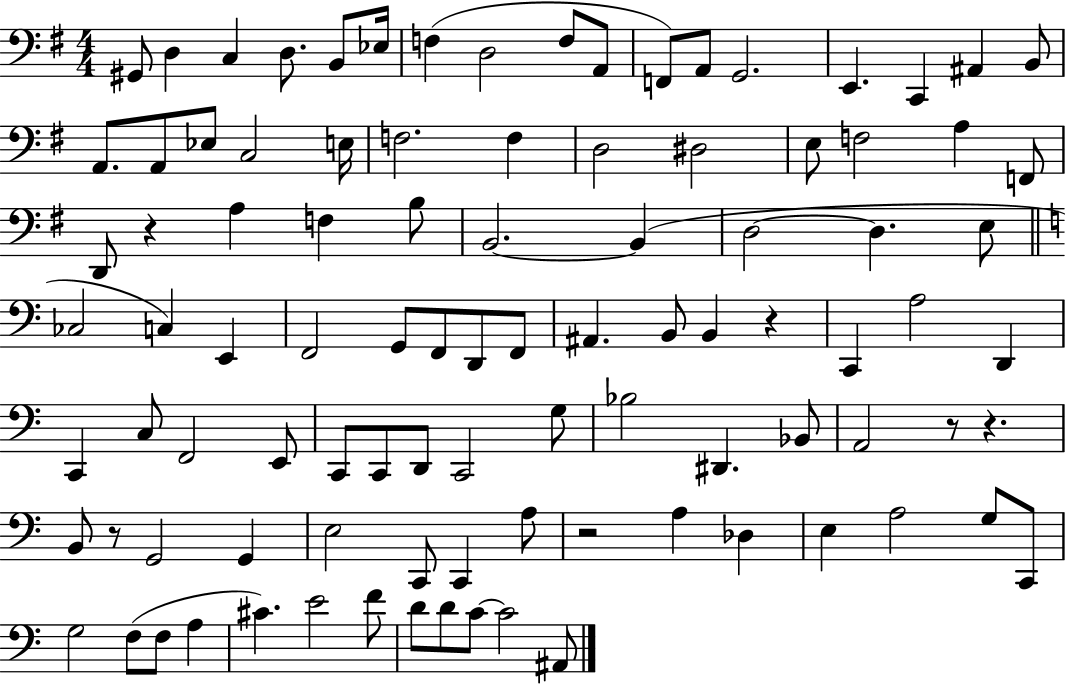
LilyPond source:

{
  \clef bass
  \numericTimeSignature
  \time 4/4
  \key g \major
  gis,8 d4 c4 d8. b,8 ees16 | f4( d2 f8 a,8 | f,8) a,8 g,2. | e,4. c,4 ais,4 b,8 | \break a,8. a,8 ees8 c2 e16 | f2. f4 | d2 dis2 | e8 f2 a4 f,8 | \break d,8 r4 a4 f4 b8 | b,2.~ b,4( | d2~ d4. e8 | \bar "||" \break \key c \major ces2 c4) e,4 | f,2 g,8 f,8 d,8 f,8 | ais,4. b,8 b,4 r4 | c,4 a2 d,4 | \break c,4 c8 f,2 e,8 | c,8 c,8 d,8 c,2 g8 | bes2 dis,4. bes,8 | a,2 r8 r4. | \break b,8 r8 g,2 g,4 | e2 c,8 c,4 a8 | r2 a4 des4 | e4 a2 g8 c,8 | \break g2 f8( f8 a4 | cis'4.) e'2 f'8 | d'8 d'8 c'8~ c'2 ais,8 | \bar "|."
}